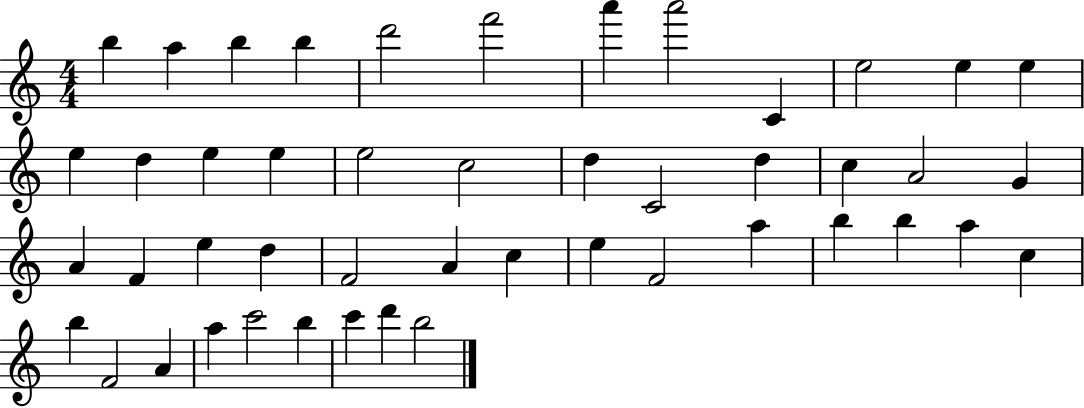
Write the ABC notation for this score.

X:1
T:
M:4/4
L:1/8
K:C
b2 a2 b2 b2 | d'4 f'4 | a'2 a'4 C2 | e4 e2 e2 |
e2 d2 e2 e2 | e4 c4 | d2 C4 d2 | c2 A4 G2 |
A2 F2 e2 d2 | F4 A2 c2 | e2 F4 a2 | b2 b2 a2 c2 |
b2 F4 A2 | a2 c'4 b2 | c'2 d'2 b4 |]